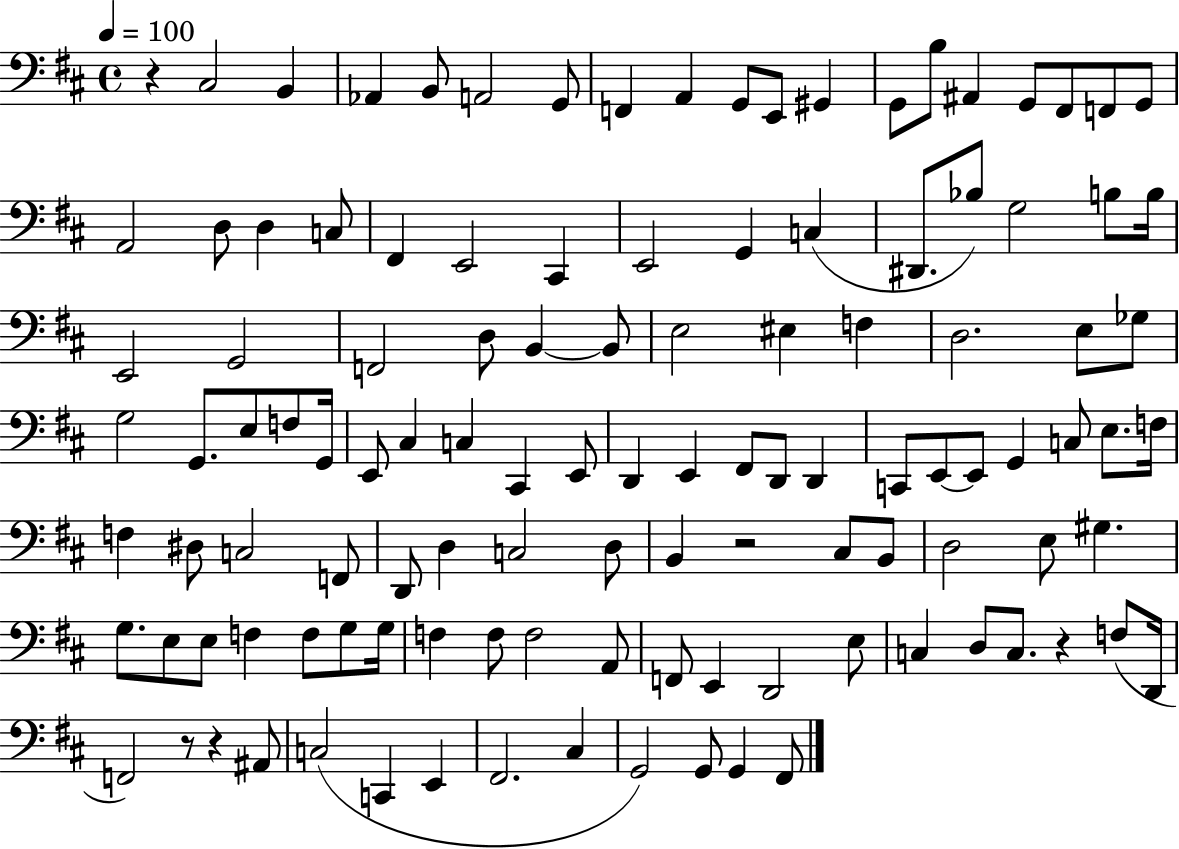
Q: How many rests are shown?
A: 5